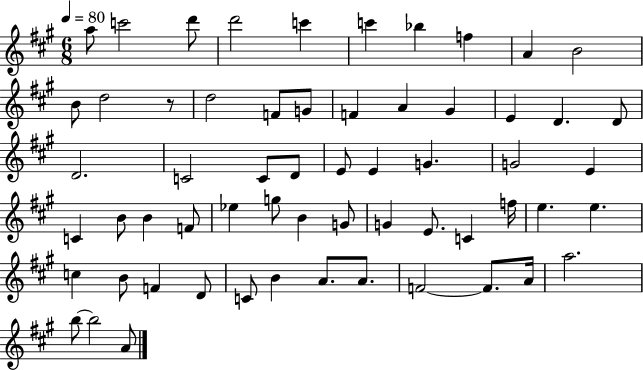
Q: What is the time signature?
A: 6/8